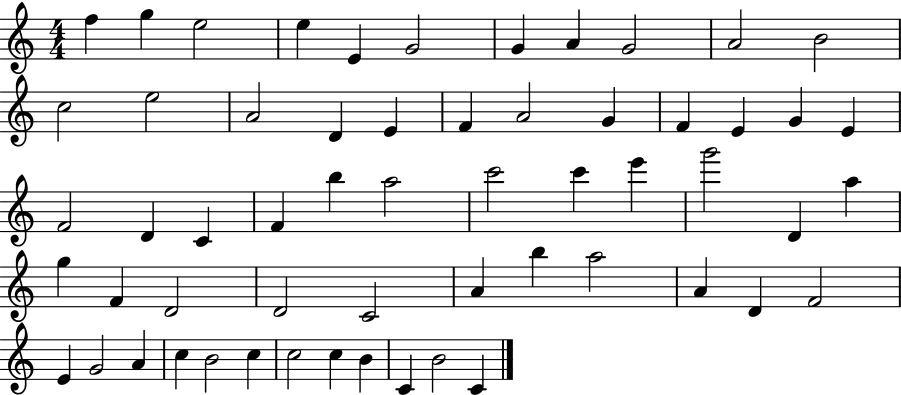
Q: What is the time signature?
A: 4/4